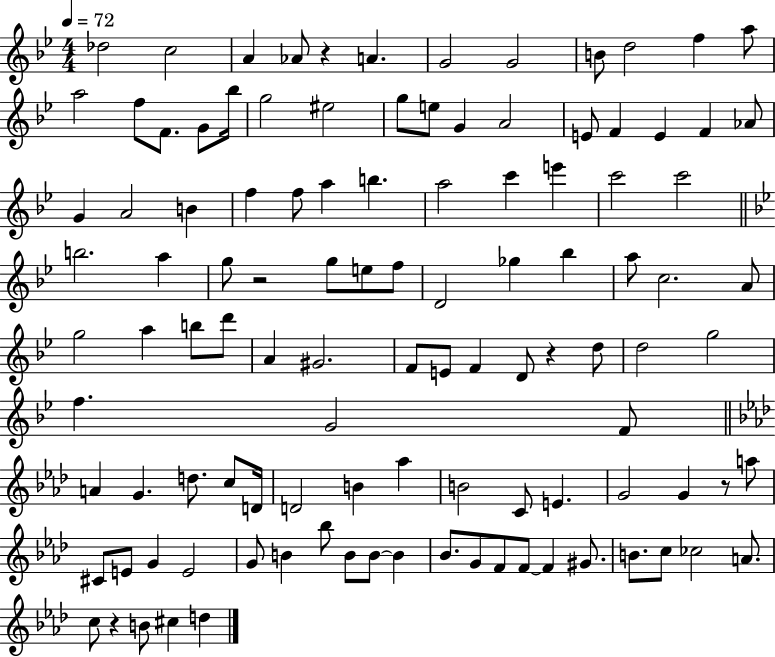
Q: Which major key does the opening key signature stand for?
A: Bb major